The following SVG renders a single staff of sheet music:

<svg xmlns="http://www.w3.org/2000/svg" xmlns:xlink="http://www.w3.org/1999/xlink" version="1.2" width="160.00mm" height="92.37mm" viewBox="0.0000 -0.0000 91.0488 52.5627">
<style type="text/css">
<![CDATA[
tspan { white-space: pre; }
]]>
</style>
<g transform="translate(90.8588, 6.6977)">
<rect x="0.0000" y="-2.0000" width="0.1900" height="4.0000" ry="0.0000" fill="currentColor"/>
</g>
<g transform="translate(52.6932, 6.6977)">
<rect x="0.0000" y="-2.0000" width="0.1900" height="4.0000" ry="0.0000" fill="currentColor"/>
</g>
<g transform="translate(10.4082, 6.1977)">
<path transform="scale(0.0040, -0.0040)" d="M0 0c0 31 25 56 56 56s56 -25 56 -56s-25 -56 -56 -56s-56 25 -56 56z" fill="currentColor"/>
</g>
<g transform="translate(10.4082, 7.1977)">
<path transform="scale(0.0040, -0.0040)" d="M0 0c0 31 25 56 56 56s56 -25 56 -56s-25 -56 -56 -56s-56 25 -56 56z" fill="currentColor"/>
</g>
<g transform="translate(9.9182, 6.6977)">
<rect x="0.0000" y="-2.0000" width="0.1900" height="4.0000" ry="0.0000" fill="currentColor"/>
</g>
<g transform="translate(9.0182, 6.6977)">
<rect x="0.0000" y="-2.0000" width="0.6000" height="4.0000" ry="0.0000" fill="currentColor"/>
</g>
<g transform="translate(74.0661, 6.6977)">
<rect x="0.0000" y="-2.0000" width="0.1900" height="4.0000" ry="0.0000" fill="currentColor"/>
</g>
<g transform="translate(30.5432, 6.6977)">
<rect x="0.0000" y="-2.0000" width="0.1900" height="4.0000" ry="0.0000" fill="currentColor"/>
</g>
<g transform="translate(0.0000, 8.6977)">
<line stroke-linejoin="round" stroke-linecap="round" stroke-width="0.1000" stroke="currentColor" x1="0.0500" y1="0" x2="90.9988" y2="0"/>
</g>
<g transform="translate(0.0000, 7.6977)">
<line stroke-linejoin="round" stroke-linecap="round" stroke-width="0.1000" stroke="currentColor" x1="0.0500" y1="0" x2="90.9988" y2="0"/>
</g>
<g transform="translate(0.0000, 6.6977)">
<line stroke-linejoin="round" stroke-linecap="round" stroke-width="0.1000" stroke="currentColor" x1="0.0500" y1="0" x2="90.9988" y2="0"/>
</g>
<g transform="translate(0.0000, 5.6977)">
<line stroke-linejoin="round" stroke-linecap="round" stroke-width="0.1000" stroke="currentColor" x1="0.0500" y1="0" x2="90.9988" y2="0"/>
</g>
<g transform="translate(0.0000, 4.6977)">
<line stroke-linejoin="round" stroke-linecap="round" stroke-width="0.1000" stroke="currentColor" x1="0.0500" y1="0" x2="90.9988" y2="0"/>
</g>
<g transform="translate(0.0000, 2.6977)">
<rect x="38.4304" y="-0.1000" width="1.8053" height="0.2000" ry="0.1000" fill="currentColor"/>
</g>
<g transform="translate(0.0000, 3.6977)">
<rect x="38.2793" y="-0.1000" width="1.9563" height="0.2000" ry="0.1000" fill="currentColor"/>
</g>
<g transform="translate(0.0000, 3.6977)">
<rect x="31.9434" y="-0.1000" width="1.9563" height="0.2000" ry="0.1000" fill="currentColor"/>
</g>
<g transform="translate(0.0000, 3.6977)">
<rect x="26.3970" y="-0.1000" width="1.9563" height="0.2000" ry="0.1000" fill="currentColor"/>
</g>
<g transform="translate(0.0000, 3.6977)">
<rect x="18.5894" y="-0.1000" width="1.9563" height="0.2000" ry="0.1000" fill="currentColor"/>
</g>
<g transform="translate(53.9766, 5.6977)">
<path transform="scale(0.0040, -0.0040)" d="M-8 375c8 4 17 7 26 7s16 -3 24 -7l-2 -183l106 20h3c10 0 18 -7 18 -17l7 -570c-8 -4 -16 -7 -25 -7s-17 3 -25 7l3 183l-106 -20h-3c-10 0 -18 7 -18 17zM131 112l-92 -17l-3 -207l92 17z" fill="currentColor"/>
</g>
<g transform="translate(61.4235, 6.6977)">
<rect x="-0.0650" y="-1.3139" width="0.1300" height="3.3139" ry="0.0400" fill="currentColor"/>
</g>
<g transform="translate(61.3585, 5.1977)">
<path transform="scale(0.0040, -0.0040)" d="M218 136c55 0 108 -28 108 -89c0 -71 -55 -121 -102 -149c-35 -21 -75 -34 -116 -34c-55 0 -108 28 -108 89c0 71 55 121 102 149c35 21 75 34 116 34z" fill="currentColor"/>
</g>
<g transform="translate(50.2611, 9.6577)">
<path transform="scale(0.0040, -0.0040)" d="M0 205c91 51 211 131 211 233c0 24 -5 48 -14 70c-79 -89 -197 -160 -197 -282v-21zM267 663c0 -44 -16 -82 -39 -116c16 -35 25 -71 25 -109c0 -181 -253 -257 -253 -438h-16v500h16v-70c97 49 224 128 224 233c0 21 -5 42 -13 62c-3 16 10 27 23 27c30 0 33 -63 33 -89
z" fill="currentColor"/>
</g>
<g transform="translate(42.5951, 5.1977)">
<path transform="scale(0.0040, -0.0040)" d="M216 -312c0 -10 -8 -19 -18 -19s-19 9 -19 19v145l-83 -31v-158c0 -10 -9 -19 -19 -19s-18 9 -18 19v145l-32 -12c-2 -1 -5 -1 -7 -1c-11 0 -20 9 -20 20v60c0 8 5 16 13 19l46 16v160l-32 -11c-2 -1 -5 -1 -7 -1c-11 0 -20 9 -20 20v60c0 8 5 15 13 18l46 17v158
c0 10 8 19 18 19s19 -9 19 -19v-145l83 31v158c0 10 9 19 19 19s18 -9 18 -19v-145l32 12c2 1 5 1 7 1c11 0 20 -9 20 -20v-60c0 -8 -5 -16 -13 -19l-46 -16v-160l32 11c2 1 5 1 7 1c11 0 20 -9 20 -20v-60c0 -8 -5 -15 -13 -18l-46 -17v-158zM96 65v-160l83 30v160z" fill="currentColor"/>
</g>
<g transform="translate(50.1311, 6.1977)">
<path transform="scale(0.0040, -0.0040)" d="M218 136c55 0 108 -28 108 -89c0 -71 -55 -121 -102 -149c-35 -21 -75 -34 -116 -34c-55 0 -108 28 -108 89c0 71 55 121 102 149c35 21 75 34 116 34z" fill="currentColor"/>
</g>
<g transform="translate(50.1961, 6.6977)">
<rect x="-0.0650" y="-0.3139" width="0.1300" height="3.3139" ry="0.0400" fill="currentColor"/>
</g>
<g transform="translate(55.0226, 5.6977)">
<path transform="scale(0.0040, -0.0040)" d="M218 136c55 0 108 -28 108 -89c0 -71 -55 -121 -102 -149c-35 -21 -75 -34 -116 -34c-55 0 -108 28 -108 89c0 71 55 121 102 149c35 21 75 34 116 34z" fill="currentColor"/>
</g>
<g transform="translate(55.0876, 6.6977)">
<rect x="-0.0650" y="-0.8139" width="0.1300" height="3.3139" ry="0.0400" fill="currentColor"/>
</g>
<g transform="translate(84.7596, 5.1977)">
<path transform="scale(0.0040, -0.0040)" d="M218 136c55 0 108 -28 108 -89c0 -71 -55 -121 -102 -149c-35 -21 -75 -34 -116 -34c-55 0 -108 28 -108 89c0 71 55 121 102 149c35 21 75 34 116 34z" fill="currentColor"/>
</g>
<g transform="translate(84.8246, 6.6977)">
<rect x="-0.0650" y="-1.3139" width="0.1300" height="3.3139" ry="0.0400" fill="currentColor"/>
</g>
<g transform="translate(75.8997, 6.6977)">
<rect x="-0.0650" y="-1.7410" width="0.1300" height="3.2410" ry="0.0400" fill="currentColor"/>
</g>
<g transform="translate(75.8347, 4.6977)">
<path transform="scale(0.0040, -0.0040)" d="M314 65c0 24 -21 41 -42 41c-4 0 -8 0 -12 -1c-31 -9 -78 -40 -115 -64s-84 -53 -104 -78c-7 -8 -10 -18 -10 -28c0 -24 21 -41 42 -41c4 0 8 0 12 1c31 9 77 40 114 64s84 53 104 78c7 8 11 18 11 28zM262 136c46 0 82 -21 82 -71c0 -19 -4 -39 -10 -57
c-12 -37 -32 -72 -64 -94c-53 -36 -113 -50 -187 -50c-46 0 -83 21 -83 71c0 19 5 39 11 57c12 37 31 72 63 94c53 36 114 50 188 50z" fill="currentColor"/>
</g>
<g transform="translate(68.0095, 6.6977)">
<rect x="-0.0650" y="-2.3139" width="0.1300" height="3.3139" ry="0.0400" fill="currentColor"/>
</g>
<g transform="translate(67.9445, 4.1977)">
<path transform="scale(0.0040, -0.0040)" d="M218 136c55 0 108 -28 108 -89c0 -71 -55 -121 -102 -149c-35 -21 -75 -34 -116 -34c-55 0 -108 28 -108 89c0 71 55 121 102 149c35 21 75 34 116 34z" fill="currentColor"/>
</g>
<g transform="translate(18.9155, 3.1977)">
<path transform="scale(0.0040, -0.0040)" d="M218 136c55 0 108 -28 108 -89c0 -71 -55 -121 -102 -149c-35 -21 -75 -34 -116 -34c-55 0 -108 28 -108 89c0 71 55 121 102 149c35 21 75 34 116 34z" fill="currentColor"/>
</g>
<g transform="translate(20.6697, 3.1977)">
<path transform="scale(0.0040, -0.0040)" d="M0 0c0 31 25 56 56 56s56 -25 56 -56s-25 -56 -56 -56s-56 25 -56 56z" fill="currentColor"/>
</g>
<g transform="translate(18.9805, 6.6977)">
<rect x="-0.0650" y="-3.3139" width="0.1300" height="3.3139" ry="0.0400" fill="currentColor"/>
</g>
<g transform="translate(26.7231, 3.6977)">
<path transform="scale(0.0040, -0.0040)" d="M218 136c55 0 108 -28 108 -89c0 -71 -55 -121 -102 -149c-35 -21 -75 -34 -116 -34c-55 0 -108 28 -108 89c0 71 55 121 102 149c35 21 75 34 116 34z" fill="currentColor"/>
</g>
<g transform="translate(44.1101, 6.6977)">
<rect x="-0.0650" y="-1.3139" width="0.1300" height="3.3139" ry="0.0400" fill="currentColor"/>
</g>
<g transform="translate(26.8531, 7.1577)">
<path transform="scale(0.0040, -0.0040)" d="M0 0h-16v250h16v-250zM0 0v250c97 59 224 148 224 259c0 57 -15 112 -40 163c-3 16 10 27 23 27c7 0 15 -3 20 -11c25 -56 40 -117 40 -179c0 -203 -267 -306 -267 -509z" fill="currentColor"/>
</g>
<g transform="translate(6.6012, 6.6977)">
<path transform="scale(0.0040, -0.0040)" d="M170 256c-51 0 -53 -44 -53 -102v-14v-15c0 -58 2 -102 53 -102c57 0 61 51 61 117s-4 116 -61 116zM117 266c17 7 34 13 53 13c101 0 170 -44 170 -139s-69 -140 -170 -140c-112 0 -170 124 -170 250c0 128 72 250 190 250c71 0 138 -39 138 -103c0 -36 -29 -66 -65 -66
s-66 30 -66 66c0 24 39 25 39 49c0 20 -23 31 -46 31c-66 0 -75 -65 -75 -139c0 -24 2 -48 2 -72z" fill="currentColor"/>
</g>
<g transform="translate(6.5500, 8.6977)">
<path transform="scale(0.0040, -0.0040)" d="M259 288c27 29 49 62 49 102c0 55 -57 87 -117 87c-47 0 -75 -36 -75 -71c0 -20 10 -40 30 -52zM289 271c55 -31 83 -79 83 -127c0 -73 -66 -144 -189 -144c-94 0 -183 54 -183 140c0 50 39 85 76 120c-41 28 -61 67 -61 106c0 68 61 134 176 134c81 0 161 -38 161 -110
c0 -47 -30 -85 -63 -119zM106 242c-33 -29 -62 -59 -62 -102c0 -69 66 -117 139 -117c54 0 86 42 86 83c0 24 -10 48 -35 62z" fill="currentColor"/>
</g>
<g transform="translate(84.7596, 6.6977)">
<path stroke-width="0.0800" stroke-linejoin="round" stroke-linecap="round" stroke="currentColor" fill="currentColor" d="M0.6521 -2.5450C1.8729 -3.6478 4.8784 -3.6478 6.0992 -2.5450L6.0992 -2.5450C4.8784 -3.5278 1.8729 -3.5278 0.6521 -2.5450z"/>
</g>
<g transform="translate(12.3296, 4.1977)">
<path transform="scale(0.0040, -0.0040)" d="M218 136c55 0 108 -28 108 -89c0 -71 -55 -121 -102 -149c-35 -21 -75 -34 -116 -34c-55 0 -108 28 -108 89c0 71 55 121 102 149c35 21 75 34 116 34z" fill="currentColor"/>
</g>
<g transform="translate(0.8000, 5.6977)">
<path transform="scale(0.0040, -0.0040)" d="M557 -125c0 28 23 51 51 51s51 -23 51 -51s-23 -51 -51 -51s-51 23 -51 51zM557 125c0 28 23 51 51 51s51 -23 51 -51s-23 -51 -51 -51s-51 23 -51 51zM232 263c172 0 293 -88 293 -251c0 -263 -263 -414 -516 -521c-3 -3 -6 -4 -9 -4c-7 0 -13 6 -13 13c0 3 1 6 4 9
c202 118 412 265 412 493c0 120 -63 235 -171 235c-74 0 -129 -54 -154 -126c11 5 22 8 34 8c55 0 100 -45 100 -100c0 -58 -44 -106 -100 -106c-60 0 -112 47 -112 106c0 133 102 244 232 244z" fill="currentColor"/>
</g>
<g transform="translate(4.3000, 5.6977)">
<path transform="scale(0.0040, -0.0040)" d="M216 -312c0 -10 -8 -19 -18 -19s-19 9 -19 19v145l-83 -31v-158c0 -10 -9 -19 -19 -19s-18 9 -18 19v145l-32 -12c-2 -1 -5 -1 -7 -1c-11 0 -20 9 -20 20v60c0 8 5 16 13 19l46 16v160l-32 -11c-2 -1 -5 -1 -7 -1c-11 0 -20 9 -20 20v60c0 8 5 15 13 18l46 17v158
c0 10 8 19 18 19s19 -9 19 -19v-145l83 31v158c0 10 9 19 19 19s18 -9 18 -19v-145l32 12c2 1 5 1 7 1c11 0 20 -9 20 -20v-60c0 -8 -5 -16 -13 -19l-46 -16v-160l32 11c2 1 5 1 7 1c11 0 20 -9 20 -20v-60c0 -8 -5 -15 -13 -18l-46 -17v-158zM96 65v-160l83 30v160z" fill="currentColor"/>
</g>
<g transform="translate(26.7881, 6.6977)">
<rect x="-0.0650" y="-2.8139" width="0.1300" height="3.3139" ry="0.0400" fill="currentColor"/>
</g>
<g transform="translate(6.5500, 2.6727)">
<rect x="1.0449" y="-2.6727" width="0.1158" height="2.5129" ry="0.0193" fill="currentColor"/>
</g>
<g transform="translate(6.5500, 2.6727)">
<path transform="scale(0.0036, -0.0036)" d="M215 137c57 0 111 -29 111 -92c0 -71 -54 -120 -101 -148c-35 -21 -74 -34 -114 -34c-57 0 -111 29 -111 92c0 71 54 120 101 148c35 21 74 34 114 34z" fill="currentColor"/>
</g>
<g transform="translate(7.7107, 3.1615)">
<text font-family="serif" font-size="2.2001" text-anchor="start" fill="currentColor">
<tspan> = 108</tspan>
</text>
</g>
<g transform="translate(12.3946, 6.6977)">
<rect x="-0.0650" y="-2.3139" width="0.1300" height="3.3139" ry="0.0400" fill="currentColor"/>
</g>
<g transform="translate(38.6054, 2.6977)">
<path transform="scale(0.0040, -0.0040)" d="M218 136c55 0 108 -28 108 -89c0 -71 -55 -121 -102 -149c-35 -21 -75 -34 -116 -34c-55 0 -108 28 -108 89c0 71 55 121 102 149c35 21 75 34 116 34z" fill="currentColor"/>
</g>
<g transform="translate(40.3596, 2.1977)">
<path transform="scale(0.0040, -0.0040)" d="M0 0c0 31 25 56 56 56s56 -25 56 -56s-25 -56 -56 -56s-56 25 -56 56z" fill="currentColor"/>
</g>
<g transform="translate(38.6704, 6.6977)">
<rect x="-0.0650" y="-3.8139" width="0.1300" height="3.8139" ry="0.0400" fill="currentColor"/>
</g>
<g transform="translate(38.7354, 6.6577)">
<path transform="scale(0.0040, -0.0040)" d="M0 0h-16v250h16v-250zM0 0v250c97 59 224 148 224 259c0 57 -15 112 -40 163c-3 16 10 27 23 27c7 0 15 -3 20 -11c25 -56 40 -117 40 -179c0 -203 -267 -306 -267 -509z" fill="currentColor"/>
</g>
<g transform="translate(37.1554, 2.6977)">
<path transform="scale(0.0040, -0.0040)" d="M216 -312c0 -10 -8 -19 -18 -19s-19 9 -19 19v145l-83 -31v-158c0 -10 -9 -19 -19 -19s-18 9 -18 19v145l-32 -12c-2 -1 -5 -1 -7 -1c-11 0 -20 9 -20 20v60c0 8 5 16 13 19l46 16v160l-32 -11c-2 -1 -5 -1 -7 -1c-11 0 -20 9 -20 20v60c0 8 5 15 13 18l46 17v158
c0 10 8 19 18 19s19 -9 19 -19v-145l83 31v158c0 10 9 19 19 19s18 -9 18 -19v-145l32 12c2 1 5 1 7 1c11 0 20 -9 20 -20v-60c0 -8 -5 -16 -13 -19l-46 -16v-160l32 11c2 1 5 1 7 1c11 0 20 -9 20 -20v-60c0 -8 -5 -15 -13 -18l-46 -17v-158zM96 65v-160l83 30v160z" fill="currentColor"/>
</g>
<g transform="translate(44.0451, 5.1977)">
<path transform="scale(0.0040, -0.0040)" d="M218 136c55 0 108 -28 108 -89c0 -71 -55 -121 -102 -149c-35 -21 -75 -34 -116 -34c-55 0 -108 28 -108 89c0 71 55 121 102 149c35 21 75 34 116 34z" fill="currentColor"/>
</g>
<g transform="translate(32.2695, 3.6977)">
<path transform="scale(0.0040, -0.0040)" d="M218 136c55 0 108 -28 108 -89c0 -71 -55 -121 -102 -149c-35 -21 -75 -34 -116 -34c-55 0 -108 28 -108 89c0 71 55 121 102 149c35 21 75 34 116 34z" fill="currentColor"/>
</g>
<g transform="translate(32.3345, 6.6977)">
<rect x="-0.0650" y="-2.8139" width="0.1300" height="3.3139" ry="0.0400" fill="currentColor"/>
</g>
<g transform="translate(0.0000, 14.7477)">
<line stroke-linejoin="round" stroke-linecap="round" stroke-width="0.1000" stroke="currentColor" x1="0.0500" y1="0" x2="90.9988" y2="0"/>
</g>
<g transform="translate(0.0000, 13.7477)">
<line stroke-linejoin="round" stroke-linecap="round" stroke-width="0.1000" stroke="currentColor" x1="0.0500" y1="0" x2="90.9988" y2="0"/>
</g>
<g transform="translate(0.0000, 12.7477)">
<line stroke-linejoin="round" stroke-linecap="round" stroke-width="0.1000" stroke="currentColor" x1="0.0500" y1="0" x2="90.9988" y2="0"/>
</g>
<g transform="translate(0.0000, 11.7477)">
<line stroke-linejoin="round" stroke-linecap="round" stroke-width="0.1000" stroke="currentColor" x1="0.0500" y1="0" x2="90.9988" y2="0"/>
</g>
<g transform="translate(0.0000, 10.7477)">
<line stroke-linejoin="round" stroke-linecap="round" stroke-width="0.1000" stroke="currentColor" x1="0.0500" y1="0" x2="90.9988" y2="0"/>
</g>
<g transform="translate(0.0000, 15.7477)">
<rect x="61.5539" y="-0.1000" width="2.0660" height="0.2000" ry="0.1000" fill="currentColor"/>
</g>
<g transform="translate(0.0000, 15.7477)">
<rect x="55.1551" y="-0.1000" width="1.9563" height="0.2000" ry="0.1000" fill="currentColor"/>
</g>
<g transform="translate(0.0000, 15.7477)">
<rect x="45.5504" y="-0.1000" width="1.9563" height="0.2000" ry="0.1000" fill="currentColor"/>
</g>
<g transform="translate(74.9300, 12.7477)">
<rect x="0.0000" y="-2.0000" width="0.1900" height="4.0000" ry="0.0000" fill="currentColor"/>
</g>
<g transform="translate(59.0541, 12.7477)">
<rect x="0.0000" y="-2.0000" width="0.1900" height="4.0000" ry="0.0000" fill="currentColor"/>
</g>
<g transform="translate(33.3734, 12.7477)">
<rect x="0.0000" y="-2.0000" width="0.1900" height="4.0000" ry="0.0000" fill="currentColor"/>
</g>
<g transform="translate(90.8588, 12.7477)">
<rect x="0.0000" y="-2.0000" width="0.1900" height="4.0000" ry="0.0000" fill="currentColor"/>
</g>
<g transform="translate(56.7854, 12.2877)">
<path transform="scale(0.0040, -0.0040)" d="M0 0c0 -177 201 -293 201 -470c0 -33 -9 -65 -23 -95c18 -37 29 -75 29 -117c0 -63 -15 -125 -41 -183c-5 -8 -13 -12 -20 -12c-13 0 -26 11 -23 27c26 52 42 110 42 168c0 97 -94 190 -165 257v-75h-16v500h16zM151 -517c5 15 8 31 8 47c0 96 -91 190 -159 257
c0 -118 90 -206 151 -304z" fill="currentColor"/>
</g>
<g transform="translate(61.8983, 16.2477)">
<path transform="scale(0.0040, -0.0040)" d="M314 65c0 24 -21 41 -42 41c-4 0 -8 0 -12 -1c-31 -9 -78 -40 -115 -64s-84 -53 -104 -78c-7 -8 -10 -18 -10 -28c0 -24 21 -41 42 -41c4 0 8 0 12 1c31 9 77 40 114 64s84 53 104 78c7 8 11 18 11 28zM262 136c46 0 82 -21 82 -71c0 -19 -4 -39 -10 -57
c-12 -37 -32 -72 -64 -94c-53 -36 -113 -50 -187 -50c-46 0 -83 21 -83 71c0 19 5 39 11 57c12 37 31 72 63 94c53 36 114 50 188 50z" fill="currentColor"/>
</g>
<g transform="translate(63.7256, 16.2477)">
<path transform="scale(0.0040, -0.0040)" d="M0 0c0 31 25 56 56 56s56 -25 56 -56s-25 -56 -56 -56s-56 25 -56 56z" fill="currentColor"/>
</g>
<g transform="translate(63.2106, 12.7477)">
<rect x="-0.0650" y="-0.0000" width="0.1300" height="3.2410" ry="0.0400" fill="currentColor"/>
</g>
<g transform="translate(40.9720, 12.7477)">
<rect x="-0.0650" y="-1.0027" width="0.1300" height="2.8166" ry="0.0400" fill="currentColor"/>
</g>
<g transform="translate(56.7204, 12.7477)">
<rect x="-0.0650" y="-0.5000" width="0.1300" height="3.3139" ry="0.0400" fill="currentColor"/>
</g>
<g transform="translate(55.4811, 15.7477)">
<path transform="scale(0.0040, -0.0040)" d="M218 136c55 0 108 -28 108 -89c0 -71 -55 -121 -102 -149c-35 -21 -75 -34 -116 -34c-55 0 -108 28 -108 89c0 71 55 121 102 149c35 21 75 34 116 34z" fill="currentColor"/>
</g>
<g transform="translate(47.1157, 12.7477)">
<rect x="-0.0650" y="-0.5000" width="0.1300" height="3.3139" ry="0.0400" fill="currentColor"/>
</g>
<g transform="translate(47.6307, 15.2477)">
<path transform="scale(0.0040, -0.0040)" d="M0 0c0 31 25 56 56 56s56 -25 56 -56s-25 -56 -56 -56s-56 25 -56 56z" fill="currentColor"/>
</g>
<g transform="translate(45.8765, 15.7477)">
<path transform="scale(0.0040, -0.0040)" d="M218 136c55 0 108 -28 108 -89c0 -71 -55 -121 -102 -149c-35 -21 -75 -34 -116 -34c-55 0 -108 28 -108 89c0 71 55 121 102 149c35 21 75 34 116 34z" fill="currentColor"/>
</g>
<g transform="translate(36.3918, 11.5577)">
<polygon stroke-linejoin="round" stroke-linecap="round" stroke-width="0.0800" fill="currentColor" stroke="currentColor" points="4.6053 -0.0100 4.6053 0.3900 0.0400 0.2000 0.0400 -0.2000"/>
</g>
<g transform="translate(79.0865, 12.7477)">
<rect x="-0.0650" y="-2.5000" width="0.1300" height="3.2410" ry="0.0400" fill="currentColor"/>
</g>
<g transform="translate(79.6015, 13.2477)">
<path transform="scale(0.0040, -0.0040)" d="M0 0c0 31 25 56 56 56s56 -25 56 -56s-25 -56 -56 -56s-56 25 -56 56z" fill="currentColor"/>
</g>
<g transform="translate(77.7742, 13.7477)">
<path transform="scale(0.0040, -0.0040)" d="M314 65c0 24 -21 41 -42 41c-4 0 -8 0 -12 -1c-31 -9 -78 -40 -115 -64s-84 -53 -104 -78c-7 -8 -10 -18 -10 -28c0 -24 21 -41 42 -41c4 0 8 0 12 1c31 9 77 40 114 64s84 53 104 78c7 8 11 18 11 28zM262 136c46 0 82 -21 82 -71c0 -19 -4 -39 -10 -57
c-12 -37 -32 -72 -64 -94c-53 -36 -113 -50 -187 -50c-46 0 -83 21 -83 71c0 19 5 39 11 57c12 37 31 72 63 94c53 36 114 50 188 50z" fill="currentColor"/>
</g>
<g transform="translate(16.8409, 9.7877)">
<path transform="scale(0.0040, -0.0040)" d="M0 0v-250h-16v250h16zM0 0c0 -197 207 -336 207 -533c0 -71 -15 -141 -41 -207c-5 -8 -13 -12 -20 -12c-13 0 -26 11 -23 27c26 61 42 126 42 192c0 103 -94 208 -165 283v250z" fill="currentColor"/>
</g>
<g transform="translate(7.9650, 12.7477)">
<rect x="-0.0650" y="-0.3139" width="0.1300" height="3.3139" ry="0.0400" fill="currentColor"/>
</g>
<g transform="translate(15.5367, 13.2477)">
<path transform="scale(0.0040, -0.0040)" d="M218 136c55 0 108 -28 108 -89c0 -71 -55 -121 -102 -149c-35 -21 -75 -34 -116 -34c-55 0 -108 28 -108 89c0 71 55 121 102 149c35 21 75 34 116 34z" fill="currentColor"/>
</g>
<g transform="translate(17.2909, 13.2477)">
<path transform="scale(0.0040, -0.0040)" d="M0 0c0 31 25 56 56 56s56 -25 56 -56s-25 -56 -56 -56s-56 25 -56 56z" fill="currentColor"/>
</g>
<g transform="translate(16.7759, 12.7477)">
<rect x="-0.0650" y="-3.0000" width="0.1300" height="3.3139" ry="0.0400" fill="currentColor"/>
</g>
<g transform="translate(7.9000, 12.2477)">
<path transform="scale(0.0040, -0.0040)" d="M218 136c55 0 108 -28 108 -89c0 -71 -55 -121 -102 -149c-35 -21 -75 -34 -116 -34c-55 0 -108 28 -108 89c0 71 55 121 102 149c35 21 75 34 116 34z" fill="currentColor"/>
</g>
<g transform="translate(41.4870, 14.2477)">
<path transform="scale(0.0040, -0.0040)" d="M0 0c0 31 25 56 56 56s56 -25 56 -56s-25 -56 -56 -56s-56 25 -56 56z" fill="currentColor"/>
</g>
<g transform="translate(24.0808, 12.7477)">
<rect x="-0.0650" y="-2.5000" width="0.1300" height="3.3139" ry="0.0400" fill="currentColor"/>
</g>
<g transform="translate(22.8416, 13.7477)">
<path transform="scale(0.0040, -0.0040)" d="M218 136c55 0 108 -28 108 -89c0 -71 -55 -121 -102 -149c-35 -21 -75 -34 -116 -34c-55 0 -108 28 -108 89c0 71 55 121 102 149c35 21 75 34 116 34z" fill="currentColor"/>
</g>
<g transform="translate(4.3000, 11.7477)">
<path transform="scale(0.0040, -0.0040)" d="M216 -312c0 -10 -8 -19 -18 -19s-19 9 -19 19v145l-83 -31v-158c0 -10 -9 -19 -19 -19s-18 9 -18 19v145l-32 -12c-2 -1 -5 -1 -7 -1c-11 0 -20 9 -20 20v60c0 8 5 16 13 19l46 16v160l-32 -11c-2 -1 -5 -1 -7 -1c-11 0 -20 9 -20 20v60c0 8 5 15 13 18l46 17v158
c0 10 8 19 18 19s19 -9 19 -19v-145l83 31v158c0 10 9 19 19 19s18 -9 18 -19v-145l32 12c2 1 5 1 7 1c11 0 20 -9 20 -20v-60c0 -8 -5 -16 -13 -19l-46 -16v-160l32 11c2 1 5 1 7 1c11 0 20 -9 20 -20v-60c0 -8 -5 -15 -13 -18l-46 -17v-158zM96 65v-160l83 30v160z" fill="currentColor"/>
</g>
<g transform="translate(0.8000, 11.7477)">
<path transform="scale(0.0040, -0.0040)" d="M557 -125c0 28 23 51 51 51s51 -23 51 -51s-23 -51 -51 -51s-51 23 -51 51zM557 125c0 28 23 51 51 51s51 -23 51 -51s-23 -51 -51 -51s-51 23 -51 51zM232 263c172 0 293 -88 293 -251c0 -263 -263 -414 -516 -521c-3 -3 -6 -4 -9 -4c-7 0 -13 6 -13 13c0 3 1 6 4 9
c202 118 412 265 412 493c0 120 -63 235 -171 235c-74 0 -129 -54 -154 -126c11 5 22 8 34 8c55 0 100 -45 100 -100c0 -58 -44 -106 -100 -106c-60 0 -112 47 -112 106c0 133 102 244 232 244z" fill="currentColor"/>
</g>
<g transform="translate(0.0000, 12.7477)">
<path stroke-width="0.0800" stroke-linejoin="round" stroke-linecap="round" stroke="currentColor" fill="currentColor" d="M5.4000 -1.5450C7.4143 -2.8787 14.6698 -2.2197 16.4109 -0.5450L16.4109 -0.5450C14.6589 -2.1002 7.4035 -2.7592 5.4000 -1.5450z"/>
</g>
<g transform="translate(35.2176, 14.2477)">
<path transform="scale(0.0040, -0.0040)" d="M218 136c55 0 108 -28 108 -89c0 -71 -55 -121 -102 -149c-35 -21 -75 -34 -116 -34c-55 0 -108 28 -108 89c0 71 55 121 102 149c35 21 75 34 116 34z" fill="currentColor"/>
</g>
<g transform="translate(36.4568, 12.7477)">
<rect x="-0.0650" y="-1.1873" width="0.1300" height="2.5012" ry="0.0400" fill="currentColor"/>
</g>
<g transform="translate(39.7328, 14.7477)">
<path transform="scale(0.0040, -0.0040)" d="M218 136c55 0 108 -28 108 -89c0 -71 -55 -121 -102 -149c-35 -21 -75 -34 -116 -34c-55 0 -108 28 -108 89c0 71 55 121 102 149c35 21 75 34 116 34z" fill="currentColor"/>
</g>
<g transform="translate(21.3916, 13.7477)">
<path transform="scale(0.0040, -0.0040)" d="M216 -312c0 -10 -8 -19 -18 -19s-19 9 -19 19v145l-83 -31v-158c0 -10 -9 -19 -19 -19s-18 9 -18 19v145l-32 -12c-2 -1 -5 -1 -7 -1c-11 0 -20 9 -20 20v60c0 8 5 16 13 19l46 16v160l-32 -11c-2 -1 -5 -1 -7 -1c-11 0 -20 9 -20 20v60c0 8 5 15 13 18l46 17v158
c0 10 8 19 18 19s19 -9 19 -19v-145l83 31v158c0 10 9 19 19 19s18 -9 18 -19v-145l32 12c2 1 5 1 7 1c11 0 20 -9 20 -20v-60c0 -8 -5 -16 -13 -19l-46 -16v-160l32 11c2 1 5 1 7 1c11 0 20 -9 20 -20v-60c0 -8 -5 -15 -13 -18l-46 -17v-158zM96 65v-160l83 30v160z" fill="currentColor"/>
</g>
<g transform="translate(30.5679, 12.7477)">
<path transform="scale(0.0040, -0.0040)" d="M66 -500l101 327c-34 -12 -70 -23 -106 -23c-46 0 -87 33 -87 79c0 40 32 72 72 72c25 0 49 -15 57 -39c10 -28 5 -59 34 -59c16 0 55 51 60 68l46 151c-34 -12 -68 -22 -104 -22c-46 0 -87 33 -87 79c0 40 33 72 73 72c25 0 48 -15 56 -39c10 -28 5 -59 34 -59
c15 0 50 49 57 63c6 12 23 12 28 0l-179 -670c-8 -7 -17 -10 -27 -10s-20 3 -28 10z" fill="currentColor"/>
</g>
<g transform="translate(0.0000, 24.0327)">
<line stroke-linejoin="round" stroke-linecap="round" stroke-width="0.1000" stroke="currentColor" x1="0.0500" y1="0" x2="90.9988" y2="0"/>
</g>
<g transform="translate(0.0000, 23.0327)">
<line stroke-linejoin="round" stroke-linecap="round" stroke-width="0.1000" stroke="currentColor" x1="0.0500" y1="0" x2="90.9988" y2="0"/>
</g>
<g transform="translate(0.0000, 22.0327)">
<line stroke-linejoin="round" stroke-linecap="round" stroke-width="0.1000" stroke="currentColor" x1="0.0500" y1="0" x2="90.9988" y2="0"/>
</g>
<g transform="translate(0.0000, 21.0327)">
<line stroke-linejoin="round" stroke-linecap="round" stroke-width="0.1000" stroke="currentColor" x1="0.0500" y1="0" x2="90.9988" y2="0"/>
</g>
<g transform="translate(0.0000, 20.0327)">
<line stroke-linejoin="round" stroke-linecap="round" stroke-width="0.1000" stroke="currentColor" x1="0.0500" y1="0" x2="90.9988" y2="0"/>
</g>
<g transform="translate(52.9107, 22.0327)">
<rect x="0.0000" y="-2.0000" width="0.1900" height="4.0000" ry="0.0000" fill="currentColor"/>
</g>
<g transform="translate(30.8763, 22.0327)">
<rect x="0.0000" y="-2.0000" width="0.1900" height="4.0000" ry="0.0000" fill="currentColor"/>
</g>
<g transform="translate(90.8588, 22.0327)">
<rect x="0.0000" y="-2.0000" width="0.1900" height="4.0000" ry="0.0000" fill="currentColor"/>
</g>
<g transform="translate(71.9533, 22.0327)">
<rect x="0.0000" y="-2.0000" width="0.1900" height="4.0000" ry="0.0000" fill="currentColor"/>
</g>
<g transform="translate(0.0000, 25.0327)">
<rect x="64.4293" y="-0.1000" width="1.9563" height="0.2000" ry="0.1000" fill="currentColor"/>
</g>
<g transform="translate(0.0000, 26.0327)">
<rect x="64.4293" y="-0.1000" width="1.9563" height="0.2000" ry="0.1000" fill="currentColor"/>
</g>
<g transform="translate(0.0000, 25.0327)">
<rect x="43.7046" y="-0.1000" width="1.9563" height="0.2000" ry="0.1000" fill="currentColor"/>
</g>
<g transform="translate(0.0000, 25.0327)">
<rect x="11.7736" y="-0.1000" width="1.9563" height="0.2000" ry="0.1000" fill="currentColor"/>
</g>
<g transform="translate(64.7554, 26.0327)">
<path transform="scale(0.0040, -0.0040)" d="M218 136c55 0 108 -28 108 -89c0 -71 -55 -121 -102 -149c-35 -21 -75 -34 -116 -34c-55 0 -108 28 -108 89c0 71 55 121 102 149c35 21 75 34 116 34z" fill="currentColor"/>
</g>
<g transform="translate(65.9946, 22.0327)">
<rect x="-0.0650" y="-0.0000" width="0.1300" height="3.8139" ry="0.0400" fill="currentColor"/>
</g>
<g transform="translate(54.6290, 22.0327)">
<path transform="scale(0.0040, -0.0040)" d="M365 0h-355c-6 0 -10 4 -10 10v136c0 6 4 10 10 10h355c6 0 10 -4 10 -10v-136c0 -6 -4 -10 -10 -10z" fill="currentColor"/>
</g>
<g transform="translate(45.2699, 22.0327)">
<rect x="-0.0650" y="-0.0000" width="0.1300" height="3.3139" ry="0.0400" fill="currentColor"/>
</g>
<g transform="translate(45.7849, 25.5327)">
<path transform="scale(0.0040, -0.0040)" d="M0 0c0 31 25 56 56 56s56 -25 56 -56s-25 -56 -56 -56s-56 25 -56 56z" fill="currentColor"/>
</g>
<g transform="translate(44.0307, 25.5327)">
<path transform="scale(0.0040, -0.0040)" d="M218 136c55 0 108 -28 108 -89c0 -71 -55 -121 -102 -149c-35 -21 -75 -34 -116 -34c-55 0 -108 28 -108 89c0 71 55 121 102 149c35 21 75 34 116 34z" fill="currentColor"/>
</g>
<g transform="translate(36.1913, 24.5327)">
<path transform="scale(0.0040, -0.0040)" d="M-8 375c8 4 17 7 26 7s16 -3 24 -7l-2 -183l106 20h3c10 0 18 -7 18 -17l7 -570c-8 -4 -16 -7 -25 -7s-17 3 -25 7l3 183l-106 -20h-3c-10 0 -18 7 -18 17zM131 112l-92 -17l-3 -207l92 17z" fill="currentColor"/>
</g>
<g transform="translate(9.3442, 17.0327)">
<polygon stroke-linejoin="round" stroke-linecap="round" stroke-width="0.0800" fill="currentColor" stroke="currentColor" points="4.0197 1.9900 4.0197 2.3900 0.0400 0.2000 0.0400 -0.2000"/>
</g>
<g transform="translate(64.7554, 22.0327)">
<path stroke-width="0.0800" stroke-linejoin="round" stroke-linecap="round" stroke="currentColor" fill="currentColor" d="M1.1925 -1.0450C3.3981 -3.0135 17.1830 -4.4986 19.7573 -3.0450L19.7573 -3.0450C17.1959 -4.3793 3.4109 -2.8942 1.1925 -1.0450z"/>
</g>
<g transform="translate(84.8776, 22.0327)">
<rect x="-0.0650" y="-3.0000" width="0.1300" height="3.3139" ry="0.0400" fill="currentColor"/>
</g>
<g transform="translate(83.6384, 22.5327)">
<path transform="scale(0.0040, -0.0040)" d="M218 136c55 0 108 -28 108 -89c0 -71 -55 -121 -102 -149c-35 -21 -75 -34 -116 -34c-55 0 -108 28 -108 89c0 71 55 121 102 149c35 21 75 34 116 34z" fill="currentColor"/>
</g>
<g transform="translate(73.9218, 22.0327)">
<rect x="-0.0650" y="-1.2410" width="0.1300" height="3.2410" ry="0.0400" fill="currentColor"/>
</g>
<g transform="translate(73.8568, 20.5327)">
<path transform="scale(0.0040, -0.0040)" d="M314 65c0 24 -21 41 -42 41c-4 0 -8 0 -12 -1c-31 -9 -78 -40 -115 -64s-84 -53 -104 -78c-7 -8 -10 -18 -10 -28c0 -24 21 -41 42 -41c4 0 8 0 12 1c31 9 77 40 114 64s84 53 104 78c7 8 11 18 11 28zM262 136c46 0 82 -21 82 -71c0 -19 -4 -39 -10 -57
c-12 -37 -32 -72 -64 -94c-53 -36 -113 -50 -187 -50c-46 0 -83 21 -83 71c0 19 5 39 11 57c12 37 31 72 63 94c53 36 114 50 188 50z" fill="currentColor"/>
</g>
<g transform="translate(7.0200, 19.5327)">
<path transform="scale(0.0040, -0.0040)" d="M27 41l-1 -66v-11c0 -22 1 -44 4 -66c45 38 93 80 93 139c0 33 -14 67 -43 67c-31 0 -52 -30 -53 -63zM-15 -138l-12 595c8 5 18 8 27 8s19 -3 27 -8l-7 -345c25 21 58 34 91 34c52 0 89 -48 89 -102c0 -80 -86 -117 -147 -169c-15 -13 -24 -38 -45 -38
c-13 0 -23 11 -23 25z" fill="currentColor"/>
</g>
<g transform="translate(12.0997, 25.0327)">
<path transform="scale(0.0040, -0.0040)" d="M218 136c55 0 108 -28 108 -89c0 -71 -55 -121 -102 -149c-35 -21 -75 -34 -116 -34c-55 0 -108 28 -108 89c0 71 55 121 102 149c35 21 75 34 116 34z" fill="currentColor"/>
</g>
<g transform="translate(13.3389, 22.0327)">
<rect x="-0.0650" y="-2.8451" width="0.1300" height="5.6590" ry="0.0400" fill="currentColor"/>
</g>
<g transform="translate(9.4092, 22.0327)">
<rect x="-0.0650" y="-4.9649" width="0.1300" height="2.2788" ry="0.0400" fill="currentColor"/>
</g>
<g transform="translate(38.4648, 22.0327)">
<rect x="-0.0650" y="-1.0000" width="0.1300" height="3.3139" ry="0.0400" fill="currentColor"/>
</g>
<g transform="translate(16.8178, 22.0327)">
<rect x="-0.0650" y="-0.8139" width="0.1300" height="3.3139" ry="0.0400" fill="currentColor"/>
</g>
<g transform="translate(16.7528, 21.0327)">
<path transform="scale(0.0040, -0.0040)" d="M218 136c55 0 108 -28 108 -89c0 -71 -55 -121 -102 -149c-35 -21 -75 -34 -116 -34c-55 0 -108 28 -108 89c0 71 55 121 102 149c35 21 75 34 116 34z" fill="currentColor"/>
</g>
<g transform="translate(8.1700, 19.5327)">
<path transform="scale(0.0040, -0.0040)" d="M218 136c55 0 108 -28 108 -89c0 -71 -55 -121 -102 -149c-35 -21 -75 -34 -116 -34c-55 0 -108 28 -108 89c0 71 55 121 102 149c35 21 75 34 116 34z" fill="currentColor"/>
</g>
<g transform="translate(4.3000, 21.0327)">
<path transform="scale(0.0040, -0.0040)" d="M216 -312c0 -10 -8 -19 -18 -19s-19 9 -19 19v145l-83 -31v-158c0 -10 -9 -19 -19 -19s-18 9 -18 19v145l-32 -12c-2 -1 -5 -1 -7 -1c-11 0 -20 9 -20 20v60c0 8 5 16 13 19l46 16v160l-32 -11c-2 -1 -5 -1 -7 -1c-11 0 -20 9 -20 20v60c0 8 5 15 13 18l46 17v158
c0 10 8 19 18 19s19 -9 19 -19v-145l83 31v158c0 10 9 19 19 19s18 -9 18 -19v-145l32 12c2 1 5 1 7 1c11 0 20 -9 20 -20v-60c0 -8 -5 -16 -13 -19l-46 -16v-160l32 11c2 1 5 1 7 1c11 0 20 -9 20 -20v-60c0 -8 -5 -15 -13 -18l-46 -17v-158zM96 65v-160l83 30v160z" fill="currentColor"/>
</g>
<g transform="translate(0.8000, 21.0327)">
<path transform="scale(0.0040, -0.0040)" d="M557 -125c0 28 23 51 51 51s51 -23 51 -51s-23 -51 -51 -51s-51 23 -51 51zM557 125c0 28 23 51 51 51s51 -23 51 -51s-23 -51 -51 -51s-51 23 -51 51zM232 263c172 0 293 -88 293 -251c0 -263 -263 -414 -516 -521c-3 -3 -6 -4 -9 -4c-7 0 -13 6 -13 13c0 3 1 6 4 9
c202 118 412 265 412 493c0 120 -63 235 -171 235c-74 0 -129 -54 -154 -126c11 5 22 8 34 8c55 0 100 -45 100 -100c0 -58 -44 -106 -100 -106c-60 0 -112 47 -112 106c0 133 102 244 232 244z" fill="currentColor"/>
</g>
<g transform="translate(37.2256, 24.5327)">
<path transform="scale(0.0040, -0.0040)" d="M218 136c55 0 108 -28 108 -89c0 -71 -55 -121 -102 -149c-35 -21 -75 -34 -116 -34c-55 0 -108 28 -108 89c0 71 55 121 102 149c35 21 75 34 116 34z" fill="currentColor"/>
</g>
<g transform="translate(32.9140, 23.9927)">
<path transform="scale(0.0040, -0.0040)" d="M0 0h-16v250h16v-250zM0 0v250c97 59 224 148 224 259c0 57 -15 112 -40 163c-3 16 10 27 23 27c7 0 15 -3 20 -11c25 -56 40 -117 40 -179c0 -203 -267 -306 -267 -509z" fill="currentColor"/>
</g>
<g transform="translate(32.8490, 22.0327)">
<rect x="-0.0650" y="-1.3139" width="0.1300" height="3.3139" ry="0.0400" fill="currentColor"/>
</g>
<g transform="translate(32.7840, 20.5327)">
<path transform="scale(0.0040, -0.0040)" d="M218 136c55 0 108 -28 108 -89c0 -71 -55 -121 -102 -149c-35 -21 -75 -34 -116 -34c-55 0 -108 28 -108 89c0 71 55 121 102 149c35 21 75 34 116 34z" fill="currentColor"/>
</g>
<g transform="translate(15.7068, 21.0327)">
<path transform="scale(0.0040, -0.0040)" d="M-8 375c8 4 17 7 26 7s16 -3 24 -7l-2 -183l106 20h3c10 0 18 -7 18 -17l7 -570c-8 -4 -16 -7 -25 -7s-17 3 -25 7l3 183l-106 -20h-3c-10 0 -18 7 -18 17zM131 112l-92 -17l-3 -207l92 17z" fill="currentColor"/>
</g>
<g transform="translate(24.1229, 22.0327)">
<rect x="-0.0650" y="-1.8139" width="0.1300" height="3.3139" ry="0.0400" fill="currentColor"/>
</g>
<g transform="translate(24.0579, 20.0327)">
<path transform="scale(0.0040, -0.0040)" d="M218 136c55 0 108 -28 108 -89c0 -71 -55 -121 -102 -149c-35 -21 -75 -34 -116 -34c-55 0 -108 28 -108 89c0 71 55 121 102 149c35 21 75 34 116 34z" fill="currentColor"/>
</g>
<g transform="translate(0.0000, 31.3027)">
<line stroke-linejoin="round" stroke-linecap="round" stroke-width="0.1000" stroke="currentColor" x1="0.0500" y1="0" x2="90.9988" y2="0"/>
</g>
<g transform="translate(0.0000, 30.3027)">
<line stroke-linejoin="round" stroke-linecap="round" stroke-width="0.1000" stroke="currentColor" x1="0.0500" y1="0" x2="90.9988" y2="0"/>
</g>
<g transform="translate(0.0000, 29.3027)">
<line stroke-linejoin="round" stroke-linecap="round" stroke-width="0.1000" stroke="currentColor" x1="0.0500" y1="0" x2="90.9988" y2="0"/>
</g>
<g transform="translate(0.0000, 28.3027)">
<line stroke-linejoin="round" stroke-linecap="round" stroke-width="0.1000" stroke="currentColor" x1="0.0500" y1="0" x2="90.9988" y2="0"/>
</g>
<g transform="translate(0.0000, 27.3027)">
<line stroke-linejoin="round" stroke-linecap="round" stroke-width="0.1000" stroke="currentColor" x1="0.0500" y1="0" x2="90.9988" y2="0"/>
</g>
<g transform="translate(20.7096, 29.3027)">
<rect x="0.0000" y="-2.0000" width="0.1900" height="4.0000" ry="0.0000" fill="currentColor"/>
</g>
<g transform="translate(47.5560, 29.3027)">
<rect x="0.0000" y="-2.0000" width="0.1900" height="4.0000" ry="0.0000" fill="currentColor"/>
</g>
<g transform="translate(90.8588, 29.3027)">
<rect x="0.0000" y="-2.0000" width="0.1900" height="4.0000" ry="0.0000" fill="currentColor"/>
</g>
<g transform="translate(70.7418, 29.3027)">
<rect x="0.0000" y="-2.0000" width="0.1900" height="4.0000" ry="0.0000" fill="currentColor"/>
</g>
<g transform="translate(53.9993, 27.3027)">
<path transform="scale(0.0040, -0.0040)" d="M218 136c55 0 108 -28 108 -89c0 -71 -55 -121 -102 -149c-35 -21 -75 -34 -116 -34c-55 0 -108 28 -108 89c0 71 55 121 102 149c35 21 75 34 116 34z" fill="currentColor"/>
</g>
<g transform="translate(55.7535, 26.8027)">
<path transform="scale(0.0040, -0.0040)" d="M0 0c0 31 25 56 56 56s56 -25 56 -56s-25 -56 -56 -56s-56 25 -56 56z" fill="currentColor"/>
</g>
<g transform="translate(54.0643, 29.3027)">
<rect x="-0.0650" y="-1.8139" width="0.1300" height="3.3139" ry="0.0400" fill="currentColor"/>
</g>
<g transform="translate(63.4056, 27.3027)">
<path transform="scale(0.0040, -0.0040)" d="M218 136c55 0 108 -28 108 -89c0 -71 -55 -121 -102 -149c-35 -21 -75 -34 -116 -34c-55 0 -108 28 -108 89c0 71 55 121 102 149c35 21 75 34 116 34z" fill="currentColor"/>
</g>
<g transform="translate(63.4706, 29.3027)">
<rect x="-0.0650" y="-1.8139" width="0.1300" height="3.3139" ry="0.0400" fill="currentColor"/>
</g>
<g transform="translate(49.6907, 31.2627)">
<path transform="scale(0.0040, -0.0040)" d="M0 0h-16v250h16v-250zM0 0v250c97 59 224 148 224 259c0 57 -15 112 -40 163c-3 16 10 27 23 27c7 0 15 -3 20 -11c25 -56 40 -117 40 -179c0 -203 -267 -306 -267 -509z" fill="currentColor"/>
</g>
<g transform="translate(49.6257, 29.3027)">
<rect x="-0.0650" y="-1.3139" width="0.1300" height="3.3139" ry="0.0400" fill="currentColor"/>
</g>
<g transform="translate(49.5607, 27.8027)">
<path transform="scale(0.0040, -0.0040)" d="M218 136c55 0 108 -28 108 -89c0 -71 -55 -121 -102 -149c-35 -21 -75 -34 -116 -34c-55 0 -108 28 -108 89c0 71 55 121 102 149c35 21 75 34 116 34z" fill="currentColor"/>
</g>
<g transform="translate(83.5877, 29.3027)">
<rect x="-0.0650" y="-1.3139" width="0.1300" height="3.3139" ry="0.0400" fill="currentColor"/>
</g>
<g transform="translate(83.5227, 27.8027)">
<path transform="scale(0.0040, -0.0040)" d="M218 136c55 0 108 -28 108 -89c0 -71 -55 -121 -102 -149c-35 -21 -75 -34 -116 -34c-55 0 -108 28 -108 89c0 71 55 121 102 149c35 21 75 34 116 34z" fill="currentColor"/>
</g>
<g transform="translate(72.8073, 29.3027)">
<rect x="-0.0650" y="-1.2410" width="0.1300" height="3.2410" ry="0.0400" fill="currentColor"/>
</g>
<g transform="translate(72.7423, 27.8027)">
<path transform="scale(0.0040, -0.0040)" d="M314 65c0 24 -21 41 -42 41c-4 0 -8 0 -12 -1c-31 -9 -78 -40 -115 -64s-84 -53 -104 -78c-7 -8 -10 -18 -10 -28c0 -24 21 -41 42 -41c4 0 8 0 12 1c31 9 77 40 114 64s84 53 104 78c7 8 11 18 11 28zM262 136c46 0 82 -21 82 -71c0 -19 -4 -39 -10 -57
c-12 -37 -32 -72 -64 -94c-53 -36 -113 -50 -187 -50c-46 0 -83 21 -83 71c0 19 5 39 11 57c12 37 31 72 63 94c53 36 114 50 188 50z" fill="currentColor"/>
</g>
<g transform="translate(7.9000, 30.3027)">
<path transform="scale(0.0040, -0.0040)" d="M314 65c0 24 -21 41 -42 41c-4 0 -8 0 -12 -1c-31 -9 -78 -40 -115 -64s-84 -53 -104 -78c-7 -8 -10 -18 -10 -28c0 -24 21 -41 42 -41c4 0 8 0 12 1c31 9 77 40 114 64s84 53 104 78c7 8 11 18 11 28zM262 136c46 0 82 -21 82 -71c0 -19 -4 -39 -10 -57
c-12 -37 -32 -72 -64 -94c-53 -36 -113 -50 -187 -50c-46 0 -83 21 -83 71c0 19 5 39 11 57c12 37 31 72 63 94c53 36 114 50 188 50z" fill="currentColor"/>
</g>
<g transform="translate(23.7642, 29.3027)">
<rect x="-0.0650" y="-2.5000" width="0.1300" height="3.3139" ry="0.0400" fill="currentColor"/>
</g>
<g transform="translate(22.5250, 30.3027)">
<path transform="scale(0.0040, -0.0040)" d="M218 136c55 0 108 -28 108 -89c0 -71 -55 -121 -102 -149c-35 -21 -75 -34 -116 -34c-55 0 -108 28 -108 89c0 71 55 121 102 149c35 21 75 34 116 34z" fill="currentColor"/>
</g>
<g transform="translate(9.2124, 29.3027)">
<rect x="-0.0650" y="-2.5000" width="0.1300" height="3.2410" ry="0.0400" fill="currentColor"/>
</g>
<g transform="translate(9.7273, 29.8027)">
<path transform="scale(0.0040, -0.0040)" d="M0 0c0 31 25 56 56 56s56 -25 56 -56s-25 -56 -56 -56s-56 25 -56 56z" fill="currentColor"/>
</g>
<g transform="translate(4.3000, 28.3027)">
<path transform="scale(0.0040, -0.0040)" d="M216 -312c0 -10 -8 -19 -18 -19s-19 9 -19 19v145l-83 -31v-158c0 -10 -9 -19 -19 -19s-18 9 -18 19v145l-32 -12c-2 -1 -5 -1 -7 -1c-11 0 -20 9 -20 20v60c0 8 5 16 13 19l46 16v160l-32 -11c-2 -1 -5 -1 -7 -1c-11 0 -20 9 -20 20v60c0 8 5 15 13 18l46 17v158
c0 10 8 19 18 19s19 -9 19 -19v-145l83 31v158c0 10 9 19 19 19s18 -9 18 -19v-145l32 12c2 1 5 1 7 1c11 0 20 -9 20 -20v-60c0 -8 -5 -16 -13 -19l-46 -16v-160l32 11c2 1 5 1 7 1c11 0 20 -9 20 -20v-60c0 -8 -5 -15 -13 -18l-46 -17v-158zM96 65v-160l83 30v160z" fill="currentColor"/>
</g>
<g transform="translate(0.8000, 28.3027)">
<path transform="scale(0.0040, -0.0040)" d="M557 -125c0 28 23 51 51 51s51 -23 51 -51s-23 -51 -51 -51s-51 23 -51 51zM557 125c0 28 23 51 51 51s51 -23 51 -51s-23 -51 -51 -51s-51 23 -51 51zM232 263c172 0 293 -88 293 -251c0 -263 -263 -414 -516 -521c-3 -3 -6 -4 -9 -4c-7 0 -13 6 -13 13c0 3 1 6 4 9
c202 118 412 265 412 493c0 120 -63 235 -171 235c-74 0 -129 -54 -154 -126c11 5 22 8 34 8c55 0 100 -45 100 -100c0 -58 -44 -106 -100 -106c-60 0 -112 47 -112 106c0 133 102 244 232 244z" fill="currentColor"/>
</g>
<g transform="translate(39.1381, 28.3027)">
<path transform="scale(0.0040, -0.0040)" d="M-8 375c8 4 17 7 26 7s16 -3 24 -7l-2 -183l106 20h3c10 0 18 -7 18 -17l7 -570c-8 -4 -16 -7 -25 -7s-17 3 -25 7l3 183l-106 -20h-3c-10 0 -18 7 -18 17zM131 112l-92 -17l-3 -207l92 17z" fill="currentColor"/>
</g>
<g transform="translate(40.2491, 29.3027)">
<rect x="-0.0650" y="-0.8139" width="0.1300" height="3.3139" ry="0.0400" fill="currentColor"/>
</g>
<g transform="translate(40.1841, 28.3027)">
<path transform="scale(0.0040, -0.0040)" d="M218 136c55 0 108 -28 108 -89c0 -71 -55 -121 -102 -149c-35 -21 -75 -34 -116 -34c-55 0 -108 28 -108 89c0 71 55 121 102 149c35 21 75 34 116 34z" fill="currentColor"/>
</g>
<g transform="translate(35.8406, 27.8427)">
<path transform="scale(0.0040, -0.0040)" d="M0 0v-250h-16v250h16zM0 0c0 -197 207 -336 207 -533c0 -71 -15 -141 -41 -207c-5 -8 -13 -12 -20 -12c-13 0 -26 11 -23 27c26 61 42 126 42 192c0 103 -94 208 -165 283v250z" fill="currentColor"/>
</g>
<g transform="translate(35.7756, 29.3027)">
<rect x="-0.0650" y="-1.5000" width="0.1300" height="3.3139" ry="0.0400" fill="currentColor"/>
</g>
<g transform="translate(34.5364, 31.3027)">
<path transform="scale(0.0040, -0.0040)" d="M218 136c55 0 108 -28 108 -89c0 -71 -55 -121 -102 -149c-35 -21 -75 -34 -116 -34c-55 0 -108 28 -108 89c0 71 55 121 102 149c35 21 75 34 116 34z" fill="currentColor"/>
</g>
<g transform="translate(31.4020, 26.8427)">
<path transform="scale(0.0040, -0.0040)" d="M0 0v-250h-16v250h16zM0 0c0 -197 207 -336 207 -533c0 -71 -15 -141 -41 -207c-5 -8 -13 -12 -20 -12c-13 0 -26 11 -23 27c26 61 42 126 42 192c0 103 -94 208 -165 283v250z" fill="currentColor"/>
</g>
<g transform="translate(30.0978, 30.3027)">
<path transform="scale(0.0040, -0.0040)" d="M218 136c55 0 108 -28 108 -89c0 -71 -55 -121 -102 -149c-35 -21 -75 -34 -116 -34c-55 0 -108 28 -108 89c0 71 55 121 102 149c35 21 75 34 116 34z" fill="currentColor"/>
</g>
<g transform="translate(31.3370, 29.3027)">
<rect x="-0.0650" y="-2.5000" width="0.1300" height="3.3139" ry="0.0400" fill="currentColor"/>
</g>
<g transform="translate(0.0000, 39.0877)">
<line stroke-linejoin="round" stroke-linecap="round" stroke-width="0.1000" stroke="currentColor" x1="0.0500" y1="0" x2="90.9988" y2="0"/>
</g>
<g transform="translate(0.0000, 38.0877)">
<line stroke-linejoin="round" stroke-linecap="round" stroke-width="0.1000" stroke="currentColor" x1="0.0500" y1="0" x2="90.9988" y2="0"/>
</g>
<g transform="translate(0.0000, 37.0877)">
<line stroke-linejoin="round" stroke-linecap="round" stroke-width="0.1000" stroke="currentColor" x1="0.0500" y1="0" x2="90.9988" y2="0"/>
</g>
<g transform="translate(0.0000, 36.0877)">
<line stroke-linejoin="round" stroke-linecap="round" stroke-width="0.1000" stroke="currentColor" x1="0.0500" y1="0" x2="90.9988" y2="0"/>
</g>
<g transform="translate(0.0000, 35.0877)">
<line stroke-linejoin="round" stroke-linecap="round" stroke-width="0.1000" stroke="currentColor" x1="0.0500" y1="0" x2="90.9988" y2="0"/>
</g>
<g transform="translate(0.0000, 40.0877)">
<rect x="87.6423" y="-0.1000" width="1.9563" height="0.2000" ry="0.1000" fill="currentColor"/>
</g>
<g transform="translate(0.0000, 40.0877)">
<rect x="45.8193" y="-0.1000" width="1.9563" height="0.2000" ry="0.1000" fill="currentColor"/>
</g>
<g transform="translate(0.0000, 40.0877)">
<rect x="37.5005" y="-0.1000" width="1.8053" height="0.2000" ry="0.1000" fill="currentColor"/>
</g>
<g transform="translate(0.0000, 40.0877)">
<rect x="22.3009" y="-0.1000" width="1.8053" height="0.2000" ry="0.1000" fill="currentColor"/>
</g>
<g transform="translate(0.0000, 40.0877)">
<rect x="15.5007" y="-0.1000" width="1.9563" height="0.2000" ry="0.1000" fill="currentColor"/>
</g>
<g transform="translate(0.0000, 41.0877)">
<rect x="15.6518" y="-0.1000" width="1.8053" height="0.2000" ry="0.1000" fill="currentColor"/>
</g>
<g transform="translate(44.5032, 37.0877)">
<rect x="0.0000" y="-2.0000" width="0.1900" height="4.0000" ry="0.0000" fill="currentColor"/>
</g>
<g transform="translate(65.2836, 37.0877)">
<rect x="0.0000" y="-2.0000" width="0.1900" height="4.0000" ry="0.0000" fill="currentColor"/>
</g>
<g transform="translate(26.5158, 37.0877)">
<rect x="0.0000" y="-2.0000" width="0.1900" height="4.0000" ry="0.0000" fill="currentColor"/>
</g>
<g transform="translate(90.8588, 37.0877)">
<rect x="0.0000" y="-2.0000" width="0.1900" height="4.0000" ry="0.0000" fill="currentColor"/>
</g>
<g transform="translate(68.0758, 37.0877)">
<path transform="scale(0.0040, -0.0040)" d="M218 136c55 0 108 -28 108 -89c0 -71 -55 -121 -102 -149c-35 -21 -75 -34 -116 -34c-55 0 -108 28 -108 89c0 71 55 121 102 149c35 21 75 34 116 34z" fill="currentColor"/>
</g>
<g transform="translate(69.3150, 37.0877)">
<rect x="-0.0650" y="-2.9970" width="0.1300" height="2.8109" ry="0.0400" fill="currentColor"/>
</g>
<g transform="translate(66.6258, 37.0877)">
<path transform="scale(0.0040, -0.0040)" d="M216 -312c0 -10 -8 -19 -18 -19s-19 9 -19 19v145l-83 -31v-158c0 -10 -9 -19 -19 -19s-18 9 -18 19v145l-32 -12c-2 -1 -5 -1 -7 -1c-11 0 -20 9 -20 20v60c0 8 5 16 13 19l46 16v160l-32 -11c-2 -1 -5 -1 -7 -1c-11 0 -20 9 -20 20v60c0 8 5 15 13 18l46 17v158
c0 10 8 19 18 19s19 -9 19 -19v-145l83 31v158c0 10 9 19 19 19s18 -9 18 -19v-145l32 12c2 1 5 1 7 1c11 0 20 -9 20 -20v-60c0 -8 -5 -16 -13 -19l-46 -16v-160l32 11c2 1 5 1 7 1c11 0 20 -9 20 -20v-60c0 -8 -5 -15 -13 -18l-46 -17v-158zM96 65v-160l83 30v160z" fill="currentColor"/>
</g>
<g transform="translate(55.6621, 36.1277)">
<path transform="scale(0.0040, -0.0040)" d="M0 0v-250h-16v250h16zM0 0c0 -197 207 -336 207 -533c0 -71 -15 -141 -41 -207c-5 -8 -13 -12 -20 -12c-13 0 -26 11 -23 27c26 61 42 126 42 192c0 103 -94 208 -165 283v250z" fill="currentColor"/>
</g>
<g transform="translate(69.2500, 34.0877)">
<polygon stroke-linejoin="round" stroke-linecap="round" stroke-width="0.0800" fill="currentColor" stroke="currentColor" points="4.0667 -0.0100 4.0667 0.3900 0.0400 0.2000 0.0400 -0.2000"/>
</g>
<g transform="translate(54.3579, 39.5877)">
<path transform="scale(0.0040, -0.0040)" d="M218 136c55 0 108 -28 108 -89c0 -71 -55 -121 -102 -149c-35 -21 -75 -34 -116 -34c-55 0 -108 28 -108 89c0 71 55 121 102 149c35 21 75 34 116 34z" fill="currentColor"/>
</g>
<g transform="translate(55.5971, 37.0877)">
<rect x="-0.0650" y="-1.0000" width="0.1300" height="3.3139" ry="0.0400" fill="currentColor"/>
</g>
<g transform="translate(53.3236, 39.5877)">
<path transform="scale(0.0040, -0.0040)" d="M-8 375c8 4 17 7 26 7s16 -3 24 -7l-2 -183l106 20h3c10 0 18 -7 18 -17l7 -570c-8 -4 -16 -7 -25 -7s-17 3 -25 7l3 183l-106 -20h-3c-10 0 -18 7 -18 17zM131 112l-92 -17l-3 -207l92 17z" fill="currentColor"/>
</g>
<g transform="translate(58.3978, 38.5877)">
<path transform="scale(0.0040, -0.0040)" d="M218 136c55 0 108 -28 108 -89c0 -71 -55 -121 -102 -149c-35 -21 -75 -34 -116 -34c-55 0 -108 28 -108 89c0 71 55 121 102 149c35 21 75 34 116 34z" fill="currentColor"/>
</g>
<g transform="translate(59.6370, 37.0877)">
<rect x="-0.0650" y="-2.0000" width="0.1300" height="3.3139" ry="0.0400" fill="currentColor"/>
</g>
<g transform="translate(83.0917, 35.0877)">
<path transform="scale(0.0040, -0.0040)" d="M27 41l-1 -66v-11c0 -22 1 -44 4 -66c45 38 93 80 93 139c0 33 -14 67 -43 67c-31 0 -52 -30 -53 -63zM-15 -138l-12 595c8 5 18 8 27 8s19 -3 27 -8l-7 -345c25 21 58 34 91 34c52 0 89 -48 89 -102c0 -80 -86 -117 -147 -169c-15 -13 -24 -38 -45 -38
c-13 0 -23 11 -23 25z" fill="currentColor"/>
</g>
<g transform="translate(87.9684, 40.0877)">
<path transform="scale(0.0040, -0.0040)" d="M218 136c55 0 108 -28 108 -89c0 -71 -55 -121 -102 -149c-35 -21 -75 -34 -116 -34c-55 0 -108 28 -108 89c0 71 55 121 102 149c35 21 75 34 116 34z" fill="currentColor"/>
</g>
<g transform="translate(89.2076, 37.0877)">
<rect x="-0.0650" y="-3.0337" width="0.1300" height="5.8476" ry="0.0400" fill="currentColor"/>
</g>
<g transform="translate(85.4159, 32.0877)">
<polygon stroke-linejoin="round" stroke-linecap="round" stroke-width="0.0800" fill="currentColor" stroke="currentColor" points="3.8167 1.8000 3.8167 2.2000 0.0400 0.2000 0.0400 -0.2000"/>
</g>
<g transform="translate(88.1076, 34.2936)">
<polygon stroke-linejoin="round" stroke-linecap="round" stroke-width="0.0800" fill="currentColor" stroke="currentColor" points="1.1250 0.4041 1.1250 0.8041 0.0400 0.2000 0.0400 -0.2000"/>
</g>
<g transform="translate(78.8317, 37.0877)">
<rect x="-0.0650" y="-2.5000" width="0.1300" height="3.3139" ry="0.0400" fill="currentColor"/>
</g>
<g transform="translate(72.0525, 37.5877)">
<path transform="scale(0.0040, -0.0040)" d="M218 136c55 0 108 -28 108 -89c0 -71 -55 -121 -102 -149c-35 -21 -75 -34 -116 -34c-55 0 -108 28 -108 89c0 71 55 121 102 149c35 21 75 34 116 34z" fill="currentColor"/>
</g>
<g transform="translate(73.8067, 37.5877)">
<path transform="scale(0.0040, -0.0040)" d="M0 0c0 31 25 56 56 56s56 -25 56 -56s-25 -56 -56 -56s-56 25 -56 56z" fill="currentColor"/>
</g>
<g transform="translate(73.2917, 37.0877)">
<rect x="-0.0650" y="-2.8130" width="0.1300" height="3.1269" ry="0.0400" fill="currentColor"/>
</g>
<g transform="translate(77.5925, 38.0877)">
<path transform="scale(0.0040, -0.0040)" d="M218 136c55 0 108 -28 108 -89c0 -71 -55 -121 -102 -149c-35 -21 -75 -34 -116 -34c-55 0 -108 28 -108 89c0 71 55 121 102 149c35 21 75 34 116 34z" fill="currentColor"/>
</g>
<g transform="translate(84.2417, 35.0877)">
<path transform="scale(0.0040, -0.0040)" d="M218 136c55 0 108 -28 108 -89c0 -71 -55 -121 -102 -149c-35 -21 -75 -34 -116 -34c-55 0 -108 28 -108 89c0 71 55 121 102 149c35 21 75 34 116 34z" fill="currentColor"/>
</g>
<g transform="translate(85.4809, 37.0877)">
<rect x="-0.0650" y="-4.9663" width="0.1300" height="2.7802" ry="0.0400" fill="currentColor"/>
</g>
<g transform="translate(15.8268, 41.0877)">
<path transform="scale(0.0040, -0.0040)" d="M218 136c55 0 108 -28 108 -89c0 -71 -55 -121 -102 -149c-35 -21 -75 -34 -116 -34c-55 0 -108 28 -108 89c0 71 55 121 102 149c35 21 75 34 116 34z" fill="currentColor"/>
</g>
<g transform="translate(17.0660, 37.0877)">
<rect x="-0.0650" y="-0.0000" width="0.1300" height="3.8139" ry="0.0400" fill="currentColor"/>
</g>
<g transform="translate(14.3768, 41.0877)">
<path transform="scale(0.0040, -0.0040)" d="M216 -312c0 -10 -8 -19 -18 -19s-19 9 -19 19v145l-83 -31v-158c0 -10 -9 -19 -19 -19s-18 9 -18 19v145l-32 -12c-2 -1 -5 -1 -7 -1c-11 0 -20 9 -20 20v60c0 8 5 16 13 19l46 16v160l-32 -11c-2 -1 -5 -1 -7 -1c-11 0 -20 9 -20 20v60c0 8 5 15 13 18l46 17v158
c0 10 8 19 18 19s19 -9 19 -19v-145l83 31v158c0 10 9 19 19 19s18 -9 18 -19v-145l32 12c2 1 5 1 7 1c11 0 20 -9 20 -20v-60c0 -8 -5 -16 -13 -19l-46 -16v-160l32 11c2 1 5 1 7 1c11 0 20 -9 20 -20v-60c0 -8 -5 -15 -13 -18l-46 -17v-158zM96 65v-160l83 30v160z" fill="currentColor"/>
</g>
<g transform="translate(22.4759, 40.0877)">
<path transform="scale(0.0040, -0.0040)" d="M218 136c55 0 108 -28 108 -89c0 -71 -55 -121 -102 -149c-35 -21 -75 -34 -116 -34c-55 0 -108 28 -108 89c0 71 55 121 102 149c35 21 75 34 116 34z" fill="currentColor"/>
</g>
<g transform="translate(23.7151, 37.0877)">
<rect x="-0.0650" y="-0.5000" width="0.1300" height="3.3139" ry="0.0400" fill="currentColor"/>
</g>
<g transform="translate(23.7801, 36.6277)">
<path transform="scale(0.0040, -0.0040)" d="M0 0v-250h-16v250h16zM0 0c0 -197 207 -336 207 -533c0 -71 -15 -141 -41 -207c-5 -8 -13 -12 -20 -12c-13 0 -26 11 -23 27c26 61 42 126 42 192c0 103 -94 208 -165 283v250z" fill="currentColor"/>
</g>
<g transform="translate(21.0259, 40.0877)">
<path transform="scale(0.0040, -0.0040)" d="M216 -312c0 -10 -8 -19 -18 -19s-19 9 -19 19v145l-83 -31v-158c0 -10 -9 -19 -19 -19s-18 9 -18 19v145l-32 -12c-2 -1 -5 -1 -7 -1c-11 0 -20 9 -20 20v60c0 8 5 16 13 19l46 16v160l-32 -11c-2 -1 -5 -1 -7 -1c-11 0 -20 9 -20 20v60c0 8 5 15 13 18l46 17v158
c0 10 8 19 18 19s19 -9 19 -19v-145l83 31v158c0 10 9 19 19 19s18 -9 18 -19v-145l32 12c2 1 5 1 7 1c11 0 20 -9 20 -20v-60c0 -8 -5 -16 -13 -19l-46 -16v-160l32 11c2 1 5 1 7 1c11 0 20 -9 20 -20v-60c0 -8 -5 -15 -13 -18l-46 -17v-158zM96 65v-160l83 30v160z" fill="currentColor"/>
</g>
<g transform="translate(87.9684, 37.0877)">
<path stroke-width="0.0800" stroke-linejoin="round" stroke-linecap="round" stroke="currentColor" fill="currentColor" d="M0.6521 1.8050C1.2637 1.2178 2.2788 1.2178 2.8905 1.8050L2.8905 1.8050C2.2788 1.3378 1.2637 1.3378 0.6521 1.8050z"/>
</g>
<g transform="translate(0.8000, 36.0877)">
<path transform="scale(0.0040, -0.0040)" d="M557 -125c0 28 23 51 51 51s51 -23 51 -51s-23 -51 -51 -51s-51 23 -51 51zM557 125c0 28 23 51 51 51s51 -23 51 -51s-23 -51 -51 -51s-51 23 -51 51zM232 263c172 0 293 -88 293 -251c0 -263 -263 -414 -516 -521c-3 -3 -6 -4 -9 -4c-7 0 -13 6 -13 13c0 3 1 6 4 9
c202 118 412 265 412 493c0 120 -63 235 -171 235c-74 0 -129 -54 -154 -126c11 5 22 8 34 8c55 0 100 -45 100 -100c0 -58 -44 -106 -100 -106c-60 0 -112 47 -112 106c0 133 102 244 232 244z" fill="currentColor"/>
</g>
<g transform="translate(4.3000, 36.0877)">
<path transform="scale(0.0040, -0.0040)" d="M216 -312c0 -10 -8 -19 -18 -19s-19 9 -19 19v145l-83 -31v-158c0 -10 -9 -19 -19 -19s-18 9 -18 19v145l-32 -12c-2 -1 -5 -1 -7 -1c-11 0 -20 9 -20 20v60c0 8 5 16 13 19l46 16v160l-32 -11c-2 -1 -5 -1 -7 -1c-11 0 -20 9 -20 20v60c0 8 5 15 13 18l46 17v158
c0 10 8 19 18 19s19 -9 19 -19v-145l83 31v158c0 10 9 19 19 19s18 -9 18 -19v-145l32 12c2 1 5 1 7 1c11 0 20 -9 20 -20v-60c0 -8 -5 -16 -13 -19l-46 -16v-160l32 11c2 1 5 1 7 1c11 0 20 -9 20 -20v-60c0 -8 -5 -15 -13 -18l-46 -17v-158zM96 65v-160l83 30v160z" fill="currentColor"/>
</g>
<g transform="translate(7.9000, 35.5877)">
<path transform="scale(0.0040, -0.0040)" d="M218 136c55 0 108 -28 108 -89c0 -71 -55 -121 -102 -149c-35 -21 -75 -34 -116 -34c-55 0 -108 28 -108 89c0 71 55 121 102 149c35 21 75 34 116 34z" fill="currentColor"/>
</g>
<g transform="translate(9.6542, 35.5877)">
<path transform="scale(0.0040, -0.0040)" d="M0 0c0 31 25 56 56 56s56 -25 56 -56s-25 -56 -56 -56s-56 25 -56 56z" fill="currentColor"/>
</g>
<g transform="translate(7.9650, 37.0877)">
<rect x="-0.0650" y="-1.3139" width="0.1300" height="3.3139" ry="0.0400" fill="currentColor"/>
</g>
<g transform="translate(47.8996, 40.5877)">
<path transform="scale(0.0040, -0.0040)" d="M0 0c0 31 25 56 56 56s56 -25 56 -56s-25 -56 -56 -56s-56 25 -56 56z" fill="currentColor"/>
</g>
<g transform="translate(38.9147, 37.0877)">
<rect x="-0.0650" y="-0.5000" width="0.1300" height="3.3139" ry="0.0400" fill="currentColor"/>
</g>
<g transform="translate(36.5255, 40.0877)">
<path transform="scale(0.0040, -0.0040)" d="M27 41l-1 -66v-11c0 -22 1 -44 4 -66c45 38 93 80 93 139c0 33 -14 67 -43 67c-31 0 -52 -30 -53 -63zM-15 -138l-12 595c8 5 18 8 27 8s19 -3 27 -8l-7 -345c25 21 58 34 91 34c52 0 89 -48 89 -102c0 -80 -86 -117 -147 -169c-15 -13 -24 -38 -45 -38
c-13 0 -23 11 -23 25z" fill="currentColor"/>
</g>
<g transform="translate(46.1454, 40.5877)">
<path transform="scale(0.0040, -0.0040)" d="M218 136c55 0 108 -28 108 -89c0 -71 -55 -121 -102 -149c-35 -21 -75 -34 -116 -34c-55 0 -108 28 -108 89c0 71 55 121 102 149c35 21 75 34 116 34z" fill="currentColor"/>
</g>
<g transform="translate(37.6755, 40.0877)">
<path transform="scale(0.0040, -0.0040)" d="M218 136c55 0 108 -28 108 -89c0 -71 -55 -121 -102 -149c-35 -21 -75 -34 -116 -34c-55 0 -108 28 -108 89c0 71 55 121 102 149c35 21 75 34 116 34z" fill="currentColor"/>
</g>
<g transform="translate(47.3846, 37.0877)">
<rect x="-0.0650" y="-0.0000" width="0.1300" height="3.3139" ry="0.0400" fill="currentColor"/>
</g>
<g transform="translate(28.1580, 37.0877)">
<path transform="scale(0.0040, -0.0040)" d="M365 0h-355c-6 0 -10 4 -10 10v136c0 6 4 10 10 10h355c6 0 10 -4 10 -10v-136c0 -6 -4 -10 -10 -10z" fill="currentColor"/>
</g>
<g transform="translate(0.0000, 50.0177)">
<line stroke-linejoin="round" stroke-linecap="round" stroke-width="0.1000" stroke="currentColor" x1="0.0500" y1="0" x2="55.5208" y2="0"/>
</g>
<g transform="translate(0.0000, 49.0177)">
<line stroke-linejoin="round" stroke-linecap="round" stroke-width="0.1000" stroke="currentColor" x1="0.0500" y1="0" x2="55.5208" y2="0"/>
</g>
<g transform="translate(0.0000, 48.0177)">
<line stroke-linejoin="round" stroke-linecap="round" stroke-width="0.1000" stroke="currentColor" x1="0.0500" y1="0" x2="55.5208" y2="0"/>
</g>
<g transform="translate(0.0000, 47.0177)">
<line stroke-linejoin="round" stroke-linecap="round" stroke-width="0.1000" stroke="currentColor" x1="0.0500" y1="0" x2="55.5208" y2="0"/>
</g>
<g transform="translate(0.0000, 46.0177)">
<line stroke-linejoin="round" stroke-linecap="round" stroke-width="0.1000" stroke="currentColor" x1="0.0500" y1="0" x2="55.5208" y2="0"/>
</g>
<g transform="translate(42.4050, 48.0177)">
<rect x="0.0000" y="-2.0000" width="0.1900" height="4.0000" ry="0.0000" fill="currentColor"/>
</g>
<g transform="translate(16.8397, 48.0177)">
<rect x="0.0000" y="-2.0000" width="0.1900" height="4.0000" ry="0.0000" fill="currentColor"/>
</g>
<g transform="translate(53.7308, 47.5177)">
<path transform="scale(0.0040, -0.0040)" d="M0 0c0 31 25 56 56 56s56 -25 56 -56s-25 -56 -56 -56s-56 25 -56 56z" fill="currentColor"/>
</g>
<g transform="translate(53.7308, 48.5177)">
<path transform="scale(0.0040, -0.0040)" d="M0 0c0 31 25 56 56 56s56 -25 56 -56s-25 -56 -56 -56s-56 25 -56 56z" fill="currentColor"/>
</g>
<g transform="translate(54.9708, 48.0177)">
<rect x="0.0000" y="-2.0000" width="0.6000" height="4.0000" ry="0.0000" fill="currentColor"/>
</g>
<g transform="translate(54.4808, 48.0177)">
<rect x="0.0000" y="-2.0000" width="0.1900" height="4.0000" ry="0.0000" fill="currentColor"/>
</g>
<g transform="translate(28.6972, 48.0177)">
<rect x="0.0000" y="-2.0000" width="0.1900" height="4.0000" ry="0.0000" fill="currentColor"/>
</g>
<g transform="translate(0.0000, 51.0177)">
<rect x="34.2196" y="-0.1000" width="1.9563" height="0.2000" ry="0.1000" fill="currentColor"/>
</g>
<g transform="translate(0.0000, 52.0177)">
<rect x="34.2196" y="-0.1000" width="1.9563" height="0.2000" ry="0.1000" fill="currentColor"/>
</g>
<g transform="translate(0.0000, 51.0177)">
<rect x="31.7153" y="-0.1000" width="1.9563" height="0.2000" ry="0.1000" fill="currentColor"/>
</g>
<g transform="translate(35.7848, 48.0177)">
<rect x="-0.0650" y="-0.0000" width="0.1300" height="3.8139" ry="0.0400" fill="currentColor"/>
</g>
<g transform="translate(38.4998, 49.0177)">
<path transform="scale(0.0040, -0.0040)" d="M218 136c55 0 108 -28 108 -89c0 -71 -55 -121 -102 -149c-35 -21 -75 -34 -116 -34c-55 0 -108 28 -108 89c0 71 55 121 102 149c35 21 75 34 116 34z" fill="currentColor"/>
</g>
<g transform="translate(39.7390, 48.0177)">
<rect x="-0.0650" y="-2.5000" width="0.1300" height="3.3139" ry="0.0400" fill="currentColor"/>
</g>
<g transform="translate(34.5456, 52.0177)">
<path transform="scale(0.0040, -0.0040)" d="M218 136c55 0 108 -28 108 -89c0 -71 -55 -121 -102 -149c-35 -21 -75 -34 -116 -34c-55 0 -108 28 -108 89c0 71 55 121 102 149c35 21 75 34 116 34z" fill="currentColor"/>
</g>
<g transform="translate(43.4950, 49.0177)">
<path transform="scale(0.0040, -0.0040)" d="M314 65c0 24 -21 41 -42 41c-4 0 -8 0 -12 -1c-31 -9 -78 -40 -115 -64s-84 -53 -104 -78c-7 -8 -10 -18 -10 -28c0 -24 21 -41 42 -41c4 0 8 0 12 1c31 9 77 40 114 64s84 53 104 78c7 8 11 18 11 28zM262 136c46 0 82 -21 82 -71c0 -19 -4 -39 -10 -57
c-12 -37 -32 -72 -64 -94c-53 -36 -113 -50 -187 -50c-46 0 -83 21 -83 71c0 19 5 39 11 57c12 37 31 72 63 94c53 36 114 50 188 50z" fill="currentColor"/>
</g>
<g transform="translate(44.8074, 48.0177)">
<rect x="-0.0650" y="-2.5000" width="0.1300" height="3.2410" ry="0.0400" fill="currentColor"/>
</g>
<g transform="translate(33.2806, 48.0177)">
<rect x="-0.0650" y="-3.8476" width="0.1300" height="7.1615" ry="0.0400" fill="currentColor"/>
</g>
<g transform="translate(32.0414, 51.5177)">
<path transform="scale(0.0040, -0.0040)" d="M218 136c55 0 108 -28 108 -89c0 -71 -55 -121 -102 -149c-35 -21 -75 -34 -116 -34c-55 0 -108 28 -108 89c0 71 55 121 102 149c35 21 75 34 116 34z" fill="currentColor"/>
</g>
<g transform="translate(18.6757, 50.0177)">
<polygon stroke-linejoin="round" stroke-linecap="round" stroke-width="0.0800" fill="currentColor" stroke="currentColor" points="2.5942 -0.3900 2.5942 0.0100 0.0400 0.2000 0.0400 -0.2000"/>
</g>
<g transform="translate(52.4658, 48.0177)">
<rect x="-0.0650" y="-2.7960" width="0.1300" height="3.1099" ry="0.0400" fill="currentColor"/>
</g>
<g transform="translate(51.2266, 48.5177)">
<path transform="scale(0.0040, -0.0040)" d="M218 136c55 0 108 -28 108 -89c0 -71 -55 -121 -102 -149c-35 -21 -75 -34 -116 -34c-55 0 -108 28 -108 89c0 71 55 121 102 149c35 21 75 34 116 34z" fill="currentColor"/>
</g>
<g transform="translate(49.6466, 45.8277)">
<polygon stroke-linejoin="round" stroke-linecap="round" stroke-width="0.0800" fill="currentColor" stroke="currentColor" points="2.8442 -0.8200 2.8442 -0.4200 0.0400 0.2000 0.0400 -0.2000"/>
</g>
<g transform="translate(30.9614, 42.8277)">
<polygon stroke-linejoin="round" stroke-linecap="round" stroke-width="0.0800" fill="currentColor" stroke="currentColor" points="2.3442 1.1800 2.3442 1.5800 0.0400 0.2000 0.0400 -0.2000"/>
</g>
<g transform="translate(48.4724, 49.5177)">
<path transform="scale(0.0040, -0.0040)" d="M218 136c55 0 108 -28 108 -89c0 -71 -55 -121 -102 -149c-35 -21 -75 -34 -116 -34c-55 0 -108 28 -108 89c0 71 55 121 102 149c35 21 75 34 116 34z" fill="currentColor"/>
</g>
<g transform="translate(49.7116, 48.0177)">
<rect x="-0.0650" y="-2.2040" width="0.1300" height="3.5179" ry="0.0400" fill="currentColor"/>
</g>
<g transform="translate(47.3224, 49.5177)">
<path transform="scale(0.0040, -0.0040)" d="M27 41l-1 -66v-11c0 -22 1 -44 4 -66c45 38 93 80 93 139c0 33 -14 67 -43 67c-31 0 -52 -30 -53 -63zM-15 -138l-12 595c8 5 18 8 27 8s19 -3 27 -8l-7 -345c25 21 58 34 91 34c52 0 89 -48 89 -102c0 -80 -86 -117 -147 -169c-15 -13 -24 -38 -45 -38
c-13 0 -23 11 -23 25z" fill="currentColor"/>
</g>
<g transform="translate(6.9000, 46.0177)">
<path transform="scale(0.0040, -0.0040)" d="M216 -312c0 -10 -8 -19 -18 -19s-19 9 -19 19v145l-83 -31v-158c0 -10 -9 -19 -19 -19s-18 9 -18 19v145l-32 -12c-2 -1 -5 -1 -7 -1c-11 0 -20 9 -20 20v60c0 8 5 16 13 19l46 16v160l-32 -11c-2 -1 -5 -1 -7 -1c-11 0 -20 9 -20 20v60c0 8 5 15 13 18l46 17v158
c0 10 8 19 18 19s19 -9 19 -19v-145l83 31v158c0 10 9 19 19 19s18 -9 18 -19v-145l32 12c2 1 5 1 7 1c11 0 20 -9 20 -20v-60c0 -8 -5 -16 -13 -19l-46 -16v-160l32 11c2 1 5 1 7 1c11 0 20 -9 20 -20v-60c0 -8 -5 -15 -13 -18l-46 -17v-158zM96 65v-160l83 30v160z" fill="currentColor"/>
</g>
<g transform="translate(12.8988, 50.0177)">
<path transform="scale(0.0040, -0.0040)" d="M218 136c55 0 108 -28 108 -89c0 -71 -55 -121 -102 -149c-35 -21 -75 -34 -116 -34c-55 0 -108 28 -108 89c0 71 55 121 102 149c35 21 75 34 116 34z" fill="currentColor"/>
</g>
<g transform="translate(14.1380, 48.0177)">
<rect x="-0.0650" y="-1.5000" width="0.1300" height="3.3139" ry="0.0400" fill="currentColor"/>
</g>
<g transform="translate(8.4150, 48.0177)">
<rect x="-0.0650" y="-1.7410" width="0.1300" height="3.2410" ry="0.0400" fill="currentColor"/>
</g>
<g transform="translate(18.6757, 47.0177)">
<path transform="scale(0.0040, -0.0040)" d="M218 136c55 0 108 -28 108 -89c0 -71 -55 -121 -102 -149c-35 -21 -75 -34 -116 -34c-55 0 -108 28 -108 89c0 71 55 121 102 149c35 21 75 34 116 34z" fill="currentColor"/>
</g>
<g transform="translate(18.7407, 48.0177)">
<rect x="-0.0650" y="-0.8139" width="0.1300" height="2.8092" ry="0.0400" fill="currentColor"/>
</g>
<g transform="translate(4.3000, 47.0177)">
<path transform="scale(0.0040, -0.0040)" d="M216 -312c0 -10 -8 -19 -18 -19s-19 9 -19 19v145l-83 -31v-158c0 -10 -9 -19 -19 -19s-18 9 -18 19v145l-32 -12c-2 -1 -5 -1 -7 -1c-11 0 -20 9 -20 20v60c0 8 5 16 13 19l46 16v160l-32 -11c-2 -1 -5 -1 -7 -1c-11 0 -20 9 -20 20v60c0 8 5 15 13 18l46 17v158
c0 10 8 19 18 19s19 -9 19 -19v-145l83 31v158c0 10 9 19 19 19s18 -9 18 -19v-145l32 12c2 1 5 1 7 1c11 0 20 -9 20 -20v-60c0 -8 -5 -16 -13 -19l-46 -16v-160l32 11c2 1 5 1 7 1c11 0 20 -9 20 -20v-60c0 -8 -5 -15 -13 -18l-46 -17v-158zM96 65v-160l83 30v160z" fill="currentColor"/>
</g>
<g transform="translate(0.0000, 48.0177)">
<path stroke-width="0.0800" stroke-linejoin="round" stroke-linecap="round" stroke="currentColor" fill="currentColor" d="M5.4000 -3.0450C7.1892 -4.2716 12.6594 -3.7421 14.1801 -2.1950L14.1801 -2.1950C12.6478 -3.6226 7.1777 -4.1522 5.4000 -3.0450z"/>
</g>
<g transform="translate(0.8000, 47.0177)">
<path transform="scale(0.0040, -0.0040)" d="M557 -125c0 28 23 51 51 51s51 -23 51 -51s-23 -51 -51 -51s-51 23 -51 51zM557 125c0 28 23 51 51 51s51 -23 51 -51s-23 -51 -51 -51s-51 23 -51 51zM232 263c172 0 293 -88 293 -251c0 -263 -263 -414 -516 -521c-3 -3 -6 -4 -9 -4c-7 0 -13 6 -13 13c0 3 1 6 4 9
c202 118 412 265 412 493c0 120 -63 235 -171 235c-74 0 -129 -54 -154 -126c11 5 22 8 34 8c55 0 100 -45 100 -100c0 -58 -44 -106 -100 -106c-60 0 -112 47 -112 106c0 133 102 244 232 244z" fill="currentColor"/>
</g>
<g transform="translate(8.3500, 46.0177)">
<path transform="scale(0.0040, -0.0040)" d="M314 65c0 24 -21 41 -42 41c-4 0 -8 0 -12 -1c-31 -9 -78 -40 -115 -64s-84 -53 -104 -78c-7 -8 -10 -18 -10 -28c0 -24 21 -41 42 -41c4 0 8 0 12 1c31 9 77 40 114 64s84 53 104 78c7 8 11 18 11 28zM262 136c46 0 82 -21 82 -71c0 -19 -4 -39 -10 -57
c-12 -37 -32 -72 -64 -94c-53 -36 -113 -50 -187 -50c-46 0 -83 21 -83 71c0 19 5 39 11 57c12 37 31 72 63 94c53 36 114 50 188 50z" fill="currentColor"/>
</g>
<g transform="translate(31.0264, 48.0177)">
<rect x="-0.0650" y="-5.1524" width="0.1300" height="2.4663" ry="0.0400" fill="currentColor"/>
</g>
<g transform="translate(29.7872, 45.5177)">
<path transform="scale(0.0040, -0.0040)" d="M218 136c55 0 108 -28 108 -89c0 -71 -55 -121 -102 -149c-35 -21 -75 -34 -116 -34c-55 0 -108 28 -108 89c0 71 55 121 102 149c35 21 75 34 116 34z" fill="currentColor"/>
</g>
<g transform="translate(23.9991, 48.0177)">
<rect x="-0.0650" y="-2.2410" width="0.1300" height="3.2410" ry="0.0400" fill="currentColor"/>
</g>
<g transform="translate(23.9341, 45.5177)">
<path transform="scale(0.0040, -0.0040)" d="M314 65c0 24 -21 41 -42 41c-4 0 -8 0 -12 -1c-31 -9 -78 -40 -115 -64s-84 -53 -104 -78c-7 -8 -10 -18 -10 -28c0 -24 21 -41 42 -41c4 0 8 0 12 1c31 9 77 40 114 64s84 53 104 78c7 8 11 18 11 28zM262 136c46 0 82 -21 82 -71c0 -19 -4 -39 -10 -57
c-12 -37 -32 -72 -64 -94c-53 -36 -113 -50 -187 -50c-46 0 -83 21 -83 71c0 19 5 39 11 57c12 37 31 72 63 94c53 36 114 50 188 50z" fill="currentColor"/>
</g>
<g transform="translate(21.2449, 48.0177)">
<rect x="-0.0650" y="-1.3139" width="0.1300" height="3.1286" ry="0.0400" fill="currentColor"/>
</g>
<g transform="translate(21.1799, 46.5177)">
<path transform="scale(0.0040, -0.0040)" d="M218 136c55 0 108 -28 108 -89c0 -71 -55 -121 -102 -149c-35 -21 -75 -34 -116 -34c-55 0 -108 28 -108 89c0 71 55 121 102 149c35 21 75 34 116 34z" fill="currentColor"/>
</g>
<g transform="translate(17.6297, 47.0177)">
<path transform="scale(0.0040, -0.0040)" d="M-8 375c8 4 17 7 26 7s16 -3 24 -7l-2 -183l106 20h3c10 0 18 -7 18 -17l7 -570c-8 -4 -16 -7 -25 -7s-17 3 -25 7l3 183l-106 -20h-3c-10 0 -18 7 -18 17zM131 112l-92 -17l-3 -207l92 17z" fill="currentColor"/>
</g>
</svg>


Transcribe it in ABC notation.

X:1
T:
M:6/8
L:1/8
Q:1/4=108
K:G clef=bass
|: B,2 D3 C | C2 ^E3/2 ^G,2 =E,/2 | =F,2 G,2 B,2 | A,4 (G,2 |
E,2 C,3/2) ^B,,2 z/2 | A,, G,,3/2 E,,3 E,,/2 | D,,6 | B,,6 |
_B, E,, =F,2 A,2 | G, =F,,2 D,,3 | z4 (C,,2 | G,4 C,2) |
B,,6 | B,,2 B,, G,, =F,2 | G, A,3 A,2 | G,4 G,2 |
G,3 ^C,,2 ^E,, | z4 _E,,2 | D,,3 =F,, A,,2 | ^D, C,3/2 B,,2 _A, (E,,/2 |
^A,4 G,,2) | =F, G, B,4 | B, D,, C,,2 B,,2 | B,,4 _A,, C, :|